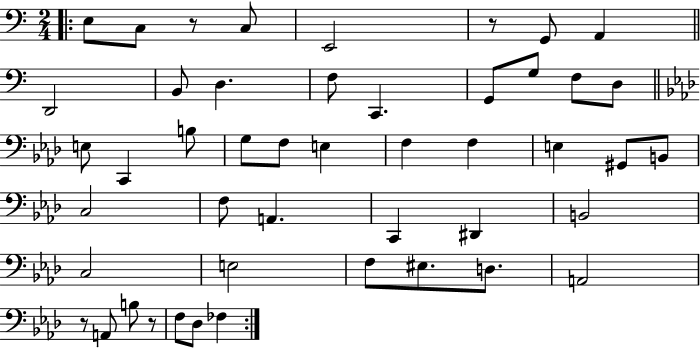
{
  \clef bass
  \numericTimeSignature
  \time 2/4
  \key c \major
  \repeat volta 2 { \bar ".|:" e8 c8 r8 c8 | e,2 | r8 g,8 a,4 | \bar "||" \break \key a \minor d,2 | b,8 d4. | f8 c,4. | g,8 g8 f8 d8 | \break \bar "||" \break \key aes \major e8 c,4 b8 | g8 f8 e4 | f4 f4 | e4 gis,8 b,8 | \break c2 | f8 a,4. | c,4 dis,4 | b,2 | \break c2 | e2 | f8 eis8. d8. | a,2 | \break r8 a,8 b8 r8 | f8 des8 fes4 | }
}